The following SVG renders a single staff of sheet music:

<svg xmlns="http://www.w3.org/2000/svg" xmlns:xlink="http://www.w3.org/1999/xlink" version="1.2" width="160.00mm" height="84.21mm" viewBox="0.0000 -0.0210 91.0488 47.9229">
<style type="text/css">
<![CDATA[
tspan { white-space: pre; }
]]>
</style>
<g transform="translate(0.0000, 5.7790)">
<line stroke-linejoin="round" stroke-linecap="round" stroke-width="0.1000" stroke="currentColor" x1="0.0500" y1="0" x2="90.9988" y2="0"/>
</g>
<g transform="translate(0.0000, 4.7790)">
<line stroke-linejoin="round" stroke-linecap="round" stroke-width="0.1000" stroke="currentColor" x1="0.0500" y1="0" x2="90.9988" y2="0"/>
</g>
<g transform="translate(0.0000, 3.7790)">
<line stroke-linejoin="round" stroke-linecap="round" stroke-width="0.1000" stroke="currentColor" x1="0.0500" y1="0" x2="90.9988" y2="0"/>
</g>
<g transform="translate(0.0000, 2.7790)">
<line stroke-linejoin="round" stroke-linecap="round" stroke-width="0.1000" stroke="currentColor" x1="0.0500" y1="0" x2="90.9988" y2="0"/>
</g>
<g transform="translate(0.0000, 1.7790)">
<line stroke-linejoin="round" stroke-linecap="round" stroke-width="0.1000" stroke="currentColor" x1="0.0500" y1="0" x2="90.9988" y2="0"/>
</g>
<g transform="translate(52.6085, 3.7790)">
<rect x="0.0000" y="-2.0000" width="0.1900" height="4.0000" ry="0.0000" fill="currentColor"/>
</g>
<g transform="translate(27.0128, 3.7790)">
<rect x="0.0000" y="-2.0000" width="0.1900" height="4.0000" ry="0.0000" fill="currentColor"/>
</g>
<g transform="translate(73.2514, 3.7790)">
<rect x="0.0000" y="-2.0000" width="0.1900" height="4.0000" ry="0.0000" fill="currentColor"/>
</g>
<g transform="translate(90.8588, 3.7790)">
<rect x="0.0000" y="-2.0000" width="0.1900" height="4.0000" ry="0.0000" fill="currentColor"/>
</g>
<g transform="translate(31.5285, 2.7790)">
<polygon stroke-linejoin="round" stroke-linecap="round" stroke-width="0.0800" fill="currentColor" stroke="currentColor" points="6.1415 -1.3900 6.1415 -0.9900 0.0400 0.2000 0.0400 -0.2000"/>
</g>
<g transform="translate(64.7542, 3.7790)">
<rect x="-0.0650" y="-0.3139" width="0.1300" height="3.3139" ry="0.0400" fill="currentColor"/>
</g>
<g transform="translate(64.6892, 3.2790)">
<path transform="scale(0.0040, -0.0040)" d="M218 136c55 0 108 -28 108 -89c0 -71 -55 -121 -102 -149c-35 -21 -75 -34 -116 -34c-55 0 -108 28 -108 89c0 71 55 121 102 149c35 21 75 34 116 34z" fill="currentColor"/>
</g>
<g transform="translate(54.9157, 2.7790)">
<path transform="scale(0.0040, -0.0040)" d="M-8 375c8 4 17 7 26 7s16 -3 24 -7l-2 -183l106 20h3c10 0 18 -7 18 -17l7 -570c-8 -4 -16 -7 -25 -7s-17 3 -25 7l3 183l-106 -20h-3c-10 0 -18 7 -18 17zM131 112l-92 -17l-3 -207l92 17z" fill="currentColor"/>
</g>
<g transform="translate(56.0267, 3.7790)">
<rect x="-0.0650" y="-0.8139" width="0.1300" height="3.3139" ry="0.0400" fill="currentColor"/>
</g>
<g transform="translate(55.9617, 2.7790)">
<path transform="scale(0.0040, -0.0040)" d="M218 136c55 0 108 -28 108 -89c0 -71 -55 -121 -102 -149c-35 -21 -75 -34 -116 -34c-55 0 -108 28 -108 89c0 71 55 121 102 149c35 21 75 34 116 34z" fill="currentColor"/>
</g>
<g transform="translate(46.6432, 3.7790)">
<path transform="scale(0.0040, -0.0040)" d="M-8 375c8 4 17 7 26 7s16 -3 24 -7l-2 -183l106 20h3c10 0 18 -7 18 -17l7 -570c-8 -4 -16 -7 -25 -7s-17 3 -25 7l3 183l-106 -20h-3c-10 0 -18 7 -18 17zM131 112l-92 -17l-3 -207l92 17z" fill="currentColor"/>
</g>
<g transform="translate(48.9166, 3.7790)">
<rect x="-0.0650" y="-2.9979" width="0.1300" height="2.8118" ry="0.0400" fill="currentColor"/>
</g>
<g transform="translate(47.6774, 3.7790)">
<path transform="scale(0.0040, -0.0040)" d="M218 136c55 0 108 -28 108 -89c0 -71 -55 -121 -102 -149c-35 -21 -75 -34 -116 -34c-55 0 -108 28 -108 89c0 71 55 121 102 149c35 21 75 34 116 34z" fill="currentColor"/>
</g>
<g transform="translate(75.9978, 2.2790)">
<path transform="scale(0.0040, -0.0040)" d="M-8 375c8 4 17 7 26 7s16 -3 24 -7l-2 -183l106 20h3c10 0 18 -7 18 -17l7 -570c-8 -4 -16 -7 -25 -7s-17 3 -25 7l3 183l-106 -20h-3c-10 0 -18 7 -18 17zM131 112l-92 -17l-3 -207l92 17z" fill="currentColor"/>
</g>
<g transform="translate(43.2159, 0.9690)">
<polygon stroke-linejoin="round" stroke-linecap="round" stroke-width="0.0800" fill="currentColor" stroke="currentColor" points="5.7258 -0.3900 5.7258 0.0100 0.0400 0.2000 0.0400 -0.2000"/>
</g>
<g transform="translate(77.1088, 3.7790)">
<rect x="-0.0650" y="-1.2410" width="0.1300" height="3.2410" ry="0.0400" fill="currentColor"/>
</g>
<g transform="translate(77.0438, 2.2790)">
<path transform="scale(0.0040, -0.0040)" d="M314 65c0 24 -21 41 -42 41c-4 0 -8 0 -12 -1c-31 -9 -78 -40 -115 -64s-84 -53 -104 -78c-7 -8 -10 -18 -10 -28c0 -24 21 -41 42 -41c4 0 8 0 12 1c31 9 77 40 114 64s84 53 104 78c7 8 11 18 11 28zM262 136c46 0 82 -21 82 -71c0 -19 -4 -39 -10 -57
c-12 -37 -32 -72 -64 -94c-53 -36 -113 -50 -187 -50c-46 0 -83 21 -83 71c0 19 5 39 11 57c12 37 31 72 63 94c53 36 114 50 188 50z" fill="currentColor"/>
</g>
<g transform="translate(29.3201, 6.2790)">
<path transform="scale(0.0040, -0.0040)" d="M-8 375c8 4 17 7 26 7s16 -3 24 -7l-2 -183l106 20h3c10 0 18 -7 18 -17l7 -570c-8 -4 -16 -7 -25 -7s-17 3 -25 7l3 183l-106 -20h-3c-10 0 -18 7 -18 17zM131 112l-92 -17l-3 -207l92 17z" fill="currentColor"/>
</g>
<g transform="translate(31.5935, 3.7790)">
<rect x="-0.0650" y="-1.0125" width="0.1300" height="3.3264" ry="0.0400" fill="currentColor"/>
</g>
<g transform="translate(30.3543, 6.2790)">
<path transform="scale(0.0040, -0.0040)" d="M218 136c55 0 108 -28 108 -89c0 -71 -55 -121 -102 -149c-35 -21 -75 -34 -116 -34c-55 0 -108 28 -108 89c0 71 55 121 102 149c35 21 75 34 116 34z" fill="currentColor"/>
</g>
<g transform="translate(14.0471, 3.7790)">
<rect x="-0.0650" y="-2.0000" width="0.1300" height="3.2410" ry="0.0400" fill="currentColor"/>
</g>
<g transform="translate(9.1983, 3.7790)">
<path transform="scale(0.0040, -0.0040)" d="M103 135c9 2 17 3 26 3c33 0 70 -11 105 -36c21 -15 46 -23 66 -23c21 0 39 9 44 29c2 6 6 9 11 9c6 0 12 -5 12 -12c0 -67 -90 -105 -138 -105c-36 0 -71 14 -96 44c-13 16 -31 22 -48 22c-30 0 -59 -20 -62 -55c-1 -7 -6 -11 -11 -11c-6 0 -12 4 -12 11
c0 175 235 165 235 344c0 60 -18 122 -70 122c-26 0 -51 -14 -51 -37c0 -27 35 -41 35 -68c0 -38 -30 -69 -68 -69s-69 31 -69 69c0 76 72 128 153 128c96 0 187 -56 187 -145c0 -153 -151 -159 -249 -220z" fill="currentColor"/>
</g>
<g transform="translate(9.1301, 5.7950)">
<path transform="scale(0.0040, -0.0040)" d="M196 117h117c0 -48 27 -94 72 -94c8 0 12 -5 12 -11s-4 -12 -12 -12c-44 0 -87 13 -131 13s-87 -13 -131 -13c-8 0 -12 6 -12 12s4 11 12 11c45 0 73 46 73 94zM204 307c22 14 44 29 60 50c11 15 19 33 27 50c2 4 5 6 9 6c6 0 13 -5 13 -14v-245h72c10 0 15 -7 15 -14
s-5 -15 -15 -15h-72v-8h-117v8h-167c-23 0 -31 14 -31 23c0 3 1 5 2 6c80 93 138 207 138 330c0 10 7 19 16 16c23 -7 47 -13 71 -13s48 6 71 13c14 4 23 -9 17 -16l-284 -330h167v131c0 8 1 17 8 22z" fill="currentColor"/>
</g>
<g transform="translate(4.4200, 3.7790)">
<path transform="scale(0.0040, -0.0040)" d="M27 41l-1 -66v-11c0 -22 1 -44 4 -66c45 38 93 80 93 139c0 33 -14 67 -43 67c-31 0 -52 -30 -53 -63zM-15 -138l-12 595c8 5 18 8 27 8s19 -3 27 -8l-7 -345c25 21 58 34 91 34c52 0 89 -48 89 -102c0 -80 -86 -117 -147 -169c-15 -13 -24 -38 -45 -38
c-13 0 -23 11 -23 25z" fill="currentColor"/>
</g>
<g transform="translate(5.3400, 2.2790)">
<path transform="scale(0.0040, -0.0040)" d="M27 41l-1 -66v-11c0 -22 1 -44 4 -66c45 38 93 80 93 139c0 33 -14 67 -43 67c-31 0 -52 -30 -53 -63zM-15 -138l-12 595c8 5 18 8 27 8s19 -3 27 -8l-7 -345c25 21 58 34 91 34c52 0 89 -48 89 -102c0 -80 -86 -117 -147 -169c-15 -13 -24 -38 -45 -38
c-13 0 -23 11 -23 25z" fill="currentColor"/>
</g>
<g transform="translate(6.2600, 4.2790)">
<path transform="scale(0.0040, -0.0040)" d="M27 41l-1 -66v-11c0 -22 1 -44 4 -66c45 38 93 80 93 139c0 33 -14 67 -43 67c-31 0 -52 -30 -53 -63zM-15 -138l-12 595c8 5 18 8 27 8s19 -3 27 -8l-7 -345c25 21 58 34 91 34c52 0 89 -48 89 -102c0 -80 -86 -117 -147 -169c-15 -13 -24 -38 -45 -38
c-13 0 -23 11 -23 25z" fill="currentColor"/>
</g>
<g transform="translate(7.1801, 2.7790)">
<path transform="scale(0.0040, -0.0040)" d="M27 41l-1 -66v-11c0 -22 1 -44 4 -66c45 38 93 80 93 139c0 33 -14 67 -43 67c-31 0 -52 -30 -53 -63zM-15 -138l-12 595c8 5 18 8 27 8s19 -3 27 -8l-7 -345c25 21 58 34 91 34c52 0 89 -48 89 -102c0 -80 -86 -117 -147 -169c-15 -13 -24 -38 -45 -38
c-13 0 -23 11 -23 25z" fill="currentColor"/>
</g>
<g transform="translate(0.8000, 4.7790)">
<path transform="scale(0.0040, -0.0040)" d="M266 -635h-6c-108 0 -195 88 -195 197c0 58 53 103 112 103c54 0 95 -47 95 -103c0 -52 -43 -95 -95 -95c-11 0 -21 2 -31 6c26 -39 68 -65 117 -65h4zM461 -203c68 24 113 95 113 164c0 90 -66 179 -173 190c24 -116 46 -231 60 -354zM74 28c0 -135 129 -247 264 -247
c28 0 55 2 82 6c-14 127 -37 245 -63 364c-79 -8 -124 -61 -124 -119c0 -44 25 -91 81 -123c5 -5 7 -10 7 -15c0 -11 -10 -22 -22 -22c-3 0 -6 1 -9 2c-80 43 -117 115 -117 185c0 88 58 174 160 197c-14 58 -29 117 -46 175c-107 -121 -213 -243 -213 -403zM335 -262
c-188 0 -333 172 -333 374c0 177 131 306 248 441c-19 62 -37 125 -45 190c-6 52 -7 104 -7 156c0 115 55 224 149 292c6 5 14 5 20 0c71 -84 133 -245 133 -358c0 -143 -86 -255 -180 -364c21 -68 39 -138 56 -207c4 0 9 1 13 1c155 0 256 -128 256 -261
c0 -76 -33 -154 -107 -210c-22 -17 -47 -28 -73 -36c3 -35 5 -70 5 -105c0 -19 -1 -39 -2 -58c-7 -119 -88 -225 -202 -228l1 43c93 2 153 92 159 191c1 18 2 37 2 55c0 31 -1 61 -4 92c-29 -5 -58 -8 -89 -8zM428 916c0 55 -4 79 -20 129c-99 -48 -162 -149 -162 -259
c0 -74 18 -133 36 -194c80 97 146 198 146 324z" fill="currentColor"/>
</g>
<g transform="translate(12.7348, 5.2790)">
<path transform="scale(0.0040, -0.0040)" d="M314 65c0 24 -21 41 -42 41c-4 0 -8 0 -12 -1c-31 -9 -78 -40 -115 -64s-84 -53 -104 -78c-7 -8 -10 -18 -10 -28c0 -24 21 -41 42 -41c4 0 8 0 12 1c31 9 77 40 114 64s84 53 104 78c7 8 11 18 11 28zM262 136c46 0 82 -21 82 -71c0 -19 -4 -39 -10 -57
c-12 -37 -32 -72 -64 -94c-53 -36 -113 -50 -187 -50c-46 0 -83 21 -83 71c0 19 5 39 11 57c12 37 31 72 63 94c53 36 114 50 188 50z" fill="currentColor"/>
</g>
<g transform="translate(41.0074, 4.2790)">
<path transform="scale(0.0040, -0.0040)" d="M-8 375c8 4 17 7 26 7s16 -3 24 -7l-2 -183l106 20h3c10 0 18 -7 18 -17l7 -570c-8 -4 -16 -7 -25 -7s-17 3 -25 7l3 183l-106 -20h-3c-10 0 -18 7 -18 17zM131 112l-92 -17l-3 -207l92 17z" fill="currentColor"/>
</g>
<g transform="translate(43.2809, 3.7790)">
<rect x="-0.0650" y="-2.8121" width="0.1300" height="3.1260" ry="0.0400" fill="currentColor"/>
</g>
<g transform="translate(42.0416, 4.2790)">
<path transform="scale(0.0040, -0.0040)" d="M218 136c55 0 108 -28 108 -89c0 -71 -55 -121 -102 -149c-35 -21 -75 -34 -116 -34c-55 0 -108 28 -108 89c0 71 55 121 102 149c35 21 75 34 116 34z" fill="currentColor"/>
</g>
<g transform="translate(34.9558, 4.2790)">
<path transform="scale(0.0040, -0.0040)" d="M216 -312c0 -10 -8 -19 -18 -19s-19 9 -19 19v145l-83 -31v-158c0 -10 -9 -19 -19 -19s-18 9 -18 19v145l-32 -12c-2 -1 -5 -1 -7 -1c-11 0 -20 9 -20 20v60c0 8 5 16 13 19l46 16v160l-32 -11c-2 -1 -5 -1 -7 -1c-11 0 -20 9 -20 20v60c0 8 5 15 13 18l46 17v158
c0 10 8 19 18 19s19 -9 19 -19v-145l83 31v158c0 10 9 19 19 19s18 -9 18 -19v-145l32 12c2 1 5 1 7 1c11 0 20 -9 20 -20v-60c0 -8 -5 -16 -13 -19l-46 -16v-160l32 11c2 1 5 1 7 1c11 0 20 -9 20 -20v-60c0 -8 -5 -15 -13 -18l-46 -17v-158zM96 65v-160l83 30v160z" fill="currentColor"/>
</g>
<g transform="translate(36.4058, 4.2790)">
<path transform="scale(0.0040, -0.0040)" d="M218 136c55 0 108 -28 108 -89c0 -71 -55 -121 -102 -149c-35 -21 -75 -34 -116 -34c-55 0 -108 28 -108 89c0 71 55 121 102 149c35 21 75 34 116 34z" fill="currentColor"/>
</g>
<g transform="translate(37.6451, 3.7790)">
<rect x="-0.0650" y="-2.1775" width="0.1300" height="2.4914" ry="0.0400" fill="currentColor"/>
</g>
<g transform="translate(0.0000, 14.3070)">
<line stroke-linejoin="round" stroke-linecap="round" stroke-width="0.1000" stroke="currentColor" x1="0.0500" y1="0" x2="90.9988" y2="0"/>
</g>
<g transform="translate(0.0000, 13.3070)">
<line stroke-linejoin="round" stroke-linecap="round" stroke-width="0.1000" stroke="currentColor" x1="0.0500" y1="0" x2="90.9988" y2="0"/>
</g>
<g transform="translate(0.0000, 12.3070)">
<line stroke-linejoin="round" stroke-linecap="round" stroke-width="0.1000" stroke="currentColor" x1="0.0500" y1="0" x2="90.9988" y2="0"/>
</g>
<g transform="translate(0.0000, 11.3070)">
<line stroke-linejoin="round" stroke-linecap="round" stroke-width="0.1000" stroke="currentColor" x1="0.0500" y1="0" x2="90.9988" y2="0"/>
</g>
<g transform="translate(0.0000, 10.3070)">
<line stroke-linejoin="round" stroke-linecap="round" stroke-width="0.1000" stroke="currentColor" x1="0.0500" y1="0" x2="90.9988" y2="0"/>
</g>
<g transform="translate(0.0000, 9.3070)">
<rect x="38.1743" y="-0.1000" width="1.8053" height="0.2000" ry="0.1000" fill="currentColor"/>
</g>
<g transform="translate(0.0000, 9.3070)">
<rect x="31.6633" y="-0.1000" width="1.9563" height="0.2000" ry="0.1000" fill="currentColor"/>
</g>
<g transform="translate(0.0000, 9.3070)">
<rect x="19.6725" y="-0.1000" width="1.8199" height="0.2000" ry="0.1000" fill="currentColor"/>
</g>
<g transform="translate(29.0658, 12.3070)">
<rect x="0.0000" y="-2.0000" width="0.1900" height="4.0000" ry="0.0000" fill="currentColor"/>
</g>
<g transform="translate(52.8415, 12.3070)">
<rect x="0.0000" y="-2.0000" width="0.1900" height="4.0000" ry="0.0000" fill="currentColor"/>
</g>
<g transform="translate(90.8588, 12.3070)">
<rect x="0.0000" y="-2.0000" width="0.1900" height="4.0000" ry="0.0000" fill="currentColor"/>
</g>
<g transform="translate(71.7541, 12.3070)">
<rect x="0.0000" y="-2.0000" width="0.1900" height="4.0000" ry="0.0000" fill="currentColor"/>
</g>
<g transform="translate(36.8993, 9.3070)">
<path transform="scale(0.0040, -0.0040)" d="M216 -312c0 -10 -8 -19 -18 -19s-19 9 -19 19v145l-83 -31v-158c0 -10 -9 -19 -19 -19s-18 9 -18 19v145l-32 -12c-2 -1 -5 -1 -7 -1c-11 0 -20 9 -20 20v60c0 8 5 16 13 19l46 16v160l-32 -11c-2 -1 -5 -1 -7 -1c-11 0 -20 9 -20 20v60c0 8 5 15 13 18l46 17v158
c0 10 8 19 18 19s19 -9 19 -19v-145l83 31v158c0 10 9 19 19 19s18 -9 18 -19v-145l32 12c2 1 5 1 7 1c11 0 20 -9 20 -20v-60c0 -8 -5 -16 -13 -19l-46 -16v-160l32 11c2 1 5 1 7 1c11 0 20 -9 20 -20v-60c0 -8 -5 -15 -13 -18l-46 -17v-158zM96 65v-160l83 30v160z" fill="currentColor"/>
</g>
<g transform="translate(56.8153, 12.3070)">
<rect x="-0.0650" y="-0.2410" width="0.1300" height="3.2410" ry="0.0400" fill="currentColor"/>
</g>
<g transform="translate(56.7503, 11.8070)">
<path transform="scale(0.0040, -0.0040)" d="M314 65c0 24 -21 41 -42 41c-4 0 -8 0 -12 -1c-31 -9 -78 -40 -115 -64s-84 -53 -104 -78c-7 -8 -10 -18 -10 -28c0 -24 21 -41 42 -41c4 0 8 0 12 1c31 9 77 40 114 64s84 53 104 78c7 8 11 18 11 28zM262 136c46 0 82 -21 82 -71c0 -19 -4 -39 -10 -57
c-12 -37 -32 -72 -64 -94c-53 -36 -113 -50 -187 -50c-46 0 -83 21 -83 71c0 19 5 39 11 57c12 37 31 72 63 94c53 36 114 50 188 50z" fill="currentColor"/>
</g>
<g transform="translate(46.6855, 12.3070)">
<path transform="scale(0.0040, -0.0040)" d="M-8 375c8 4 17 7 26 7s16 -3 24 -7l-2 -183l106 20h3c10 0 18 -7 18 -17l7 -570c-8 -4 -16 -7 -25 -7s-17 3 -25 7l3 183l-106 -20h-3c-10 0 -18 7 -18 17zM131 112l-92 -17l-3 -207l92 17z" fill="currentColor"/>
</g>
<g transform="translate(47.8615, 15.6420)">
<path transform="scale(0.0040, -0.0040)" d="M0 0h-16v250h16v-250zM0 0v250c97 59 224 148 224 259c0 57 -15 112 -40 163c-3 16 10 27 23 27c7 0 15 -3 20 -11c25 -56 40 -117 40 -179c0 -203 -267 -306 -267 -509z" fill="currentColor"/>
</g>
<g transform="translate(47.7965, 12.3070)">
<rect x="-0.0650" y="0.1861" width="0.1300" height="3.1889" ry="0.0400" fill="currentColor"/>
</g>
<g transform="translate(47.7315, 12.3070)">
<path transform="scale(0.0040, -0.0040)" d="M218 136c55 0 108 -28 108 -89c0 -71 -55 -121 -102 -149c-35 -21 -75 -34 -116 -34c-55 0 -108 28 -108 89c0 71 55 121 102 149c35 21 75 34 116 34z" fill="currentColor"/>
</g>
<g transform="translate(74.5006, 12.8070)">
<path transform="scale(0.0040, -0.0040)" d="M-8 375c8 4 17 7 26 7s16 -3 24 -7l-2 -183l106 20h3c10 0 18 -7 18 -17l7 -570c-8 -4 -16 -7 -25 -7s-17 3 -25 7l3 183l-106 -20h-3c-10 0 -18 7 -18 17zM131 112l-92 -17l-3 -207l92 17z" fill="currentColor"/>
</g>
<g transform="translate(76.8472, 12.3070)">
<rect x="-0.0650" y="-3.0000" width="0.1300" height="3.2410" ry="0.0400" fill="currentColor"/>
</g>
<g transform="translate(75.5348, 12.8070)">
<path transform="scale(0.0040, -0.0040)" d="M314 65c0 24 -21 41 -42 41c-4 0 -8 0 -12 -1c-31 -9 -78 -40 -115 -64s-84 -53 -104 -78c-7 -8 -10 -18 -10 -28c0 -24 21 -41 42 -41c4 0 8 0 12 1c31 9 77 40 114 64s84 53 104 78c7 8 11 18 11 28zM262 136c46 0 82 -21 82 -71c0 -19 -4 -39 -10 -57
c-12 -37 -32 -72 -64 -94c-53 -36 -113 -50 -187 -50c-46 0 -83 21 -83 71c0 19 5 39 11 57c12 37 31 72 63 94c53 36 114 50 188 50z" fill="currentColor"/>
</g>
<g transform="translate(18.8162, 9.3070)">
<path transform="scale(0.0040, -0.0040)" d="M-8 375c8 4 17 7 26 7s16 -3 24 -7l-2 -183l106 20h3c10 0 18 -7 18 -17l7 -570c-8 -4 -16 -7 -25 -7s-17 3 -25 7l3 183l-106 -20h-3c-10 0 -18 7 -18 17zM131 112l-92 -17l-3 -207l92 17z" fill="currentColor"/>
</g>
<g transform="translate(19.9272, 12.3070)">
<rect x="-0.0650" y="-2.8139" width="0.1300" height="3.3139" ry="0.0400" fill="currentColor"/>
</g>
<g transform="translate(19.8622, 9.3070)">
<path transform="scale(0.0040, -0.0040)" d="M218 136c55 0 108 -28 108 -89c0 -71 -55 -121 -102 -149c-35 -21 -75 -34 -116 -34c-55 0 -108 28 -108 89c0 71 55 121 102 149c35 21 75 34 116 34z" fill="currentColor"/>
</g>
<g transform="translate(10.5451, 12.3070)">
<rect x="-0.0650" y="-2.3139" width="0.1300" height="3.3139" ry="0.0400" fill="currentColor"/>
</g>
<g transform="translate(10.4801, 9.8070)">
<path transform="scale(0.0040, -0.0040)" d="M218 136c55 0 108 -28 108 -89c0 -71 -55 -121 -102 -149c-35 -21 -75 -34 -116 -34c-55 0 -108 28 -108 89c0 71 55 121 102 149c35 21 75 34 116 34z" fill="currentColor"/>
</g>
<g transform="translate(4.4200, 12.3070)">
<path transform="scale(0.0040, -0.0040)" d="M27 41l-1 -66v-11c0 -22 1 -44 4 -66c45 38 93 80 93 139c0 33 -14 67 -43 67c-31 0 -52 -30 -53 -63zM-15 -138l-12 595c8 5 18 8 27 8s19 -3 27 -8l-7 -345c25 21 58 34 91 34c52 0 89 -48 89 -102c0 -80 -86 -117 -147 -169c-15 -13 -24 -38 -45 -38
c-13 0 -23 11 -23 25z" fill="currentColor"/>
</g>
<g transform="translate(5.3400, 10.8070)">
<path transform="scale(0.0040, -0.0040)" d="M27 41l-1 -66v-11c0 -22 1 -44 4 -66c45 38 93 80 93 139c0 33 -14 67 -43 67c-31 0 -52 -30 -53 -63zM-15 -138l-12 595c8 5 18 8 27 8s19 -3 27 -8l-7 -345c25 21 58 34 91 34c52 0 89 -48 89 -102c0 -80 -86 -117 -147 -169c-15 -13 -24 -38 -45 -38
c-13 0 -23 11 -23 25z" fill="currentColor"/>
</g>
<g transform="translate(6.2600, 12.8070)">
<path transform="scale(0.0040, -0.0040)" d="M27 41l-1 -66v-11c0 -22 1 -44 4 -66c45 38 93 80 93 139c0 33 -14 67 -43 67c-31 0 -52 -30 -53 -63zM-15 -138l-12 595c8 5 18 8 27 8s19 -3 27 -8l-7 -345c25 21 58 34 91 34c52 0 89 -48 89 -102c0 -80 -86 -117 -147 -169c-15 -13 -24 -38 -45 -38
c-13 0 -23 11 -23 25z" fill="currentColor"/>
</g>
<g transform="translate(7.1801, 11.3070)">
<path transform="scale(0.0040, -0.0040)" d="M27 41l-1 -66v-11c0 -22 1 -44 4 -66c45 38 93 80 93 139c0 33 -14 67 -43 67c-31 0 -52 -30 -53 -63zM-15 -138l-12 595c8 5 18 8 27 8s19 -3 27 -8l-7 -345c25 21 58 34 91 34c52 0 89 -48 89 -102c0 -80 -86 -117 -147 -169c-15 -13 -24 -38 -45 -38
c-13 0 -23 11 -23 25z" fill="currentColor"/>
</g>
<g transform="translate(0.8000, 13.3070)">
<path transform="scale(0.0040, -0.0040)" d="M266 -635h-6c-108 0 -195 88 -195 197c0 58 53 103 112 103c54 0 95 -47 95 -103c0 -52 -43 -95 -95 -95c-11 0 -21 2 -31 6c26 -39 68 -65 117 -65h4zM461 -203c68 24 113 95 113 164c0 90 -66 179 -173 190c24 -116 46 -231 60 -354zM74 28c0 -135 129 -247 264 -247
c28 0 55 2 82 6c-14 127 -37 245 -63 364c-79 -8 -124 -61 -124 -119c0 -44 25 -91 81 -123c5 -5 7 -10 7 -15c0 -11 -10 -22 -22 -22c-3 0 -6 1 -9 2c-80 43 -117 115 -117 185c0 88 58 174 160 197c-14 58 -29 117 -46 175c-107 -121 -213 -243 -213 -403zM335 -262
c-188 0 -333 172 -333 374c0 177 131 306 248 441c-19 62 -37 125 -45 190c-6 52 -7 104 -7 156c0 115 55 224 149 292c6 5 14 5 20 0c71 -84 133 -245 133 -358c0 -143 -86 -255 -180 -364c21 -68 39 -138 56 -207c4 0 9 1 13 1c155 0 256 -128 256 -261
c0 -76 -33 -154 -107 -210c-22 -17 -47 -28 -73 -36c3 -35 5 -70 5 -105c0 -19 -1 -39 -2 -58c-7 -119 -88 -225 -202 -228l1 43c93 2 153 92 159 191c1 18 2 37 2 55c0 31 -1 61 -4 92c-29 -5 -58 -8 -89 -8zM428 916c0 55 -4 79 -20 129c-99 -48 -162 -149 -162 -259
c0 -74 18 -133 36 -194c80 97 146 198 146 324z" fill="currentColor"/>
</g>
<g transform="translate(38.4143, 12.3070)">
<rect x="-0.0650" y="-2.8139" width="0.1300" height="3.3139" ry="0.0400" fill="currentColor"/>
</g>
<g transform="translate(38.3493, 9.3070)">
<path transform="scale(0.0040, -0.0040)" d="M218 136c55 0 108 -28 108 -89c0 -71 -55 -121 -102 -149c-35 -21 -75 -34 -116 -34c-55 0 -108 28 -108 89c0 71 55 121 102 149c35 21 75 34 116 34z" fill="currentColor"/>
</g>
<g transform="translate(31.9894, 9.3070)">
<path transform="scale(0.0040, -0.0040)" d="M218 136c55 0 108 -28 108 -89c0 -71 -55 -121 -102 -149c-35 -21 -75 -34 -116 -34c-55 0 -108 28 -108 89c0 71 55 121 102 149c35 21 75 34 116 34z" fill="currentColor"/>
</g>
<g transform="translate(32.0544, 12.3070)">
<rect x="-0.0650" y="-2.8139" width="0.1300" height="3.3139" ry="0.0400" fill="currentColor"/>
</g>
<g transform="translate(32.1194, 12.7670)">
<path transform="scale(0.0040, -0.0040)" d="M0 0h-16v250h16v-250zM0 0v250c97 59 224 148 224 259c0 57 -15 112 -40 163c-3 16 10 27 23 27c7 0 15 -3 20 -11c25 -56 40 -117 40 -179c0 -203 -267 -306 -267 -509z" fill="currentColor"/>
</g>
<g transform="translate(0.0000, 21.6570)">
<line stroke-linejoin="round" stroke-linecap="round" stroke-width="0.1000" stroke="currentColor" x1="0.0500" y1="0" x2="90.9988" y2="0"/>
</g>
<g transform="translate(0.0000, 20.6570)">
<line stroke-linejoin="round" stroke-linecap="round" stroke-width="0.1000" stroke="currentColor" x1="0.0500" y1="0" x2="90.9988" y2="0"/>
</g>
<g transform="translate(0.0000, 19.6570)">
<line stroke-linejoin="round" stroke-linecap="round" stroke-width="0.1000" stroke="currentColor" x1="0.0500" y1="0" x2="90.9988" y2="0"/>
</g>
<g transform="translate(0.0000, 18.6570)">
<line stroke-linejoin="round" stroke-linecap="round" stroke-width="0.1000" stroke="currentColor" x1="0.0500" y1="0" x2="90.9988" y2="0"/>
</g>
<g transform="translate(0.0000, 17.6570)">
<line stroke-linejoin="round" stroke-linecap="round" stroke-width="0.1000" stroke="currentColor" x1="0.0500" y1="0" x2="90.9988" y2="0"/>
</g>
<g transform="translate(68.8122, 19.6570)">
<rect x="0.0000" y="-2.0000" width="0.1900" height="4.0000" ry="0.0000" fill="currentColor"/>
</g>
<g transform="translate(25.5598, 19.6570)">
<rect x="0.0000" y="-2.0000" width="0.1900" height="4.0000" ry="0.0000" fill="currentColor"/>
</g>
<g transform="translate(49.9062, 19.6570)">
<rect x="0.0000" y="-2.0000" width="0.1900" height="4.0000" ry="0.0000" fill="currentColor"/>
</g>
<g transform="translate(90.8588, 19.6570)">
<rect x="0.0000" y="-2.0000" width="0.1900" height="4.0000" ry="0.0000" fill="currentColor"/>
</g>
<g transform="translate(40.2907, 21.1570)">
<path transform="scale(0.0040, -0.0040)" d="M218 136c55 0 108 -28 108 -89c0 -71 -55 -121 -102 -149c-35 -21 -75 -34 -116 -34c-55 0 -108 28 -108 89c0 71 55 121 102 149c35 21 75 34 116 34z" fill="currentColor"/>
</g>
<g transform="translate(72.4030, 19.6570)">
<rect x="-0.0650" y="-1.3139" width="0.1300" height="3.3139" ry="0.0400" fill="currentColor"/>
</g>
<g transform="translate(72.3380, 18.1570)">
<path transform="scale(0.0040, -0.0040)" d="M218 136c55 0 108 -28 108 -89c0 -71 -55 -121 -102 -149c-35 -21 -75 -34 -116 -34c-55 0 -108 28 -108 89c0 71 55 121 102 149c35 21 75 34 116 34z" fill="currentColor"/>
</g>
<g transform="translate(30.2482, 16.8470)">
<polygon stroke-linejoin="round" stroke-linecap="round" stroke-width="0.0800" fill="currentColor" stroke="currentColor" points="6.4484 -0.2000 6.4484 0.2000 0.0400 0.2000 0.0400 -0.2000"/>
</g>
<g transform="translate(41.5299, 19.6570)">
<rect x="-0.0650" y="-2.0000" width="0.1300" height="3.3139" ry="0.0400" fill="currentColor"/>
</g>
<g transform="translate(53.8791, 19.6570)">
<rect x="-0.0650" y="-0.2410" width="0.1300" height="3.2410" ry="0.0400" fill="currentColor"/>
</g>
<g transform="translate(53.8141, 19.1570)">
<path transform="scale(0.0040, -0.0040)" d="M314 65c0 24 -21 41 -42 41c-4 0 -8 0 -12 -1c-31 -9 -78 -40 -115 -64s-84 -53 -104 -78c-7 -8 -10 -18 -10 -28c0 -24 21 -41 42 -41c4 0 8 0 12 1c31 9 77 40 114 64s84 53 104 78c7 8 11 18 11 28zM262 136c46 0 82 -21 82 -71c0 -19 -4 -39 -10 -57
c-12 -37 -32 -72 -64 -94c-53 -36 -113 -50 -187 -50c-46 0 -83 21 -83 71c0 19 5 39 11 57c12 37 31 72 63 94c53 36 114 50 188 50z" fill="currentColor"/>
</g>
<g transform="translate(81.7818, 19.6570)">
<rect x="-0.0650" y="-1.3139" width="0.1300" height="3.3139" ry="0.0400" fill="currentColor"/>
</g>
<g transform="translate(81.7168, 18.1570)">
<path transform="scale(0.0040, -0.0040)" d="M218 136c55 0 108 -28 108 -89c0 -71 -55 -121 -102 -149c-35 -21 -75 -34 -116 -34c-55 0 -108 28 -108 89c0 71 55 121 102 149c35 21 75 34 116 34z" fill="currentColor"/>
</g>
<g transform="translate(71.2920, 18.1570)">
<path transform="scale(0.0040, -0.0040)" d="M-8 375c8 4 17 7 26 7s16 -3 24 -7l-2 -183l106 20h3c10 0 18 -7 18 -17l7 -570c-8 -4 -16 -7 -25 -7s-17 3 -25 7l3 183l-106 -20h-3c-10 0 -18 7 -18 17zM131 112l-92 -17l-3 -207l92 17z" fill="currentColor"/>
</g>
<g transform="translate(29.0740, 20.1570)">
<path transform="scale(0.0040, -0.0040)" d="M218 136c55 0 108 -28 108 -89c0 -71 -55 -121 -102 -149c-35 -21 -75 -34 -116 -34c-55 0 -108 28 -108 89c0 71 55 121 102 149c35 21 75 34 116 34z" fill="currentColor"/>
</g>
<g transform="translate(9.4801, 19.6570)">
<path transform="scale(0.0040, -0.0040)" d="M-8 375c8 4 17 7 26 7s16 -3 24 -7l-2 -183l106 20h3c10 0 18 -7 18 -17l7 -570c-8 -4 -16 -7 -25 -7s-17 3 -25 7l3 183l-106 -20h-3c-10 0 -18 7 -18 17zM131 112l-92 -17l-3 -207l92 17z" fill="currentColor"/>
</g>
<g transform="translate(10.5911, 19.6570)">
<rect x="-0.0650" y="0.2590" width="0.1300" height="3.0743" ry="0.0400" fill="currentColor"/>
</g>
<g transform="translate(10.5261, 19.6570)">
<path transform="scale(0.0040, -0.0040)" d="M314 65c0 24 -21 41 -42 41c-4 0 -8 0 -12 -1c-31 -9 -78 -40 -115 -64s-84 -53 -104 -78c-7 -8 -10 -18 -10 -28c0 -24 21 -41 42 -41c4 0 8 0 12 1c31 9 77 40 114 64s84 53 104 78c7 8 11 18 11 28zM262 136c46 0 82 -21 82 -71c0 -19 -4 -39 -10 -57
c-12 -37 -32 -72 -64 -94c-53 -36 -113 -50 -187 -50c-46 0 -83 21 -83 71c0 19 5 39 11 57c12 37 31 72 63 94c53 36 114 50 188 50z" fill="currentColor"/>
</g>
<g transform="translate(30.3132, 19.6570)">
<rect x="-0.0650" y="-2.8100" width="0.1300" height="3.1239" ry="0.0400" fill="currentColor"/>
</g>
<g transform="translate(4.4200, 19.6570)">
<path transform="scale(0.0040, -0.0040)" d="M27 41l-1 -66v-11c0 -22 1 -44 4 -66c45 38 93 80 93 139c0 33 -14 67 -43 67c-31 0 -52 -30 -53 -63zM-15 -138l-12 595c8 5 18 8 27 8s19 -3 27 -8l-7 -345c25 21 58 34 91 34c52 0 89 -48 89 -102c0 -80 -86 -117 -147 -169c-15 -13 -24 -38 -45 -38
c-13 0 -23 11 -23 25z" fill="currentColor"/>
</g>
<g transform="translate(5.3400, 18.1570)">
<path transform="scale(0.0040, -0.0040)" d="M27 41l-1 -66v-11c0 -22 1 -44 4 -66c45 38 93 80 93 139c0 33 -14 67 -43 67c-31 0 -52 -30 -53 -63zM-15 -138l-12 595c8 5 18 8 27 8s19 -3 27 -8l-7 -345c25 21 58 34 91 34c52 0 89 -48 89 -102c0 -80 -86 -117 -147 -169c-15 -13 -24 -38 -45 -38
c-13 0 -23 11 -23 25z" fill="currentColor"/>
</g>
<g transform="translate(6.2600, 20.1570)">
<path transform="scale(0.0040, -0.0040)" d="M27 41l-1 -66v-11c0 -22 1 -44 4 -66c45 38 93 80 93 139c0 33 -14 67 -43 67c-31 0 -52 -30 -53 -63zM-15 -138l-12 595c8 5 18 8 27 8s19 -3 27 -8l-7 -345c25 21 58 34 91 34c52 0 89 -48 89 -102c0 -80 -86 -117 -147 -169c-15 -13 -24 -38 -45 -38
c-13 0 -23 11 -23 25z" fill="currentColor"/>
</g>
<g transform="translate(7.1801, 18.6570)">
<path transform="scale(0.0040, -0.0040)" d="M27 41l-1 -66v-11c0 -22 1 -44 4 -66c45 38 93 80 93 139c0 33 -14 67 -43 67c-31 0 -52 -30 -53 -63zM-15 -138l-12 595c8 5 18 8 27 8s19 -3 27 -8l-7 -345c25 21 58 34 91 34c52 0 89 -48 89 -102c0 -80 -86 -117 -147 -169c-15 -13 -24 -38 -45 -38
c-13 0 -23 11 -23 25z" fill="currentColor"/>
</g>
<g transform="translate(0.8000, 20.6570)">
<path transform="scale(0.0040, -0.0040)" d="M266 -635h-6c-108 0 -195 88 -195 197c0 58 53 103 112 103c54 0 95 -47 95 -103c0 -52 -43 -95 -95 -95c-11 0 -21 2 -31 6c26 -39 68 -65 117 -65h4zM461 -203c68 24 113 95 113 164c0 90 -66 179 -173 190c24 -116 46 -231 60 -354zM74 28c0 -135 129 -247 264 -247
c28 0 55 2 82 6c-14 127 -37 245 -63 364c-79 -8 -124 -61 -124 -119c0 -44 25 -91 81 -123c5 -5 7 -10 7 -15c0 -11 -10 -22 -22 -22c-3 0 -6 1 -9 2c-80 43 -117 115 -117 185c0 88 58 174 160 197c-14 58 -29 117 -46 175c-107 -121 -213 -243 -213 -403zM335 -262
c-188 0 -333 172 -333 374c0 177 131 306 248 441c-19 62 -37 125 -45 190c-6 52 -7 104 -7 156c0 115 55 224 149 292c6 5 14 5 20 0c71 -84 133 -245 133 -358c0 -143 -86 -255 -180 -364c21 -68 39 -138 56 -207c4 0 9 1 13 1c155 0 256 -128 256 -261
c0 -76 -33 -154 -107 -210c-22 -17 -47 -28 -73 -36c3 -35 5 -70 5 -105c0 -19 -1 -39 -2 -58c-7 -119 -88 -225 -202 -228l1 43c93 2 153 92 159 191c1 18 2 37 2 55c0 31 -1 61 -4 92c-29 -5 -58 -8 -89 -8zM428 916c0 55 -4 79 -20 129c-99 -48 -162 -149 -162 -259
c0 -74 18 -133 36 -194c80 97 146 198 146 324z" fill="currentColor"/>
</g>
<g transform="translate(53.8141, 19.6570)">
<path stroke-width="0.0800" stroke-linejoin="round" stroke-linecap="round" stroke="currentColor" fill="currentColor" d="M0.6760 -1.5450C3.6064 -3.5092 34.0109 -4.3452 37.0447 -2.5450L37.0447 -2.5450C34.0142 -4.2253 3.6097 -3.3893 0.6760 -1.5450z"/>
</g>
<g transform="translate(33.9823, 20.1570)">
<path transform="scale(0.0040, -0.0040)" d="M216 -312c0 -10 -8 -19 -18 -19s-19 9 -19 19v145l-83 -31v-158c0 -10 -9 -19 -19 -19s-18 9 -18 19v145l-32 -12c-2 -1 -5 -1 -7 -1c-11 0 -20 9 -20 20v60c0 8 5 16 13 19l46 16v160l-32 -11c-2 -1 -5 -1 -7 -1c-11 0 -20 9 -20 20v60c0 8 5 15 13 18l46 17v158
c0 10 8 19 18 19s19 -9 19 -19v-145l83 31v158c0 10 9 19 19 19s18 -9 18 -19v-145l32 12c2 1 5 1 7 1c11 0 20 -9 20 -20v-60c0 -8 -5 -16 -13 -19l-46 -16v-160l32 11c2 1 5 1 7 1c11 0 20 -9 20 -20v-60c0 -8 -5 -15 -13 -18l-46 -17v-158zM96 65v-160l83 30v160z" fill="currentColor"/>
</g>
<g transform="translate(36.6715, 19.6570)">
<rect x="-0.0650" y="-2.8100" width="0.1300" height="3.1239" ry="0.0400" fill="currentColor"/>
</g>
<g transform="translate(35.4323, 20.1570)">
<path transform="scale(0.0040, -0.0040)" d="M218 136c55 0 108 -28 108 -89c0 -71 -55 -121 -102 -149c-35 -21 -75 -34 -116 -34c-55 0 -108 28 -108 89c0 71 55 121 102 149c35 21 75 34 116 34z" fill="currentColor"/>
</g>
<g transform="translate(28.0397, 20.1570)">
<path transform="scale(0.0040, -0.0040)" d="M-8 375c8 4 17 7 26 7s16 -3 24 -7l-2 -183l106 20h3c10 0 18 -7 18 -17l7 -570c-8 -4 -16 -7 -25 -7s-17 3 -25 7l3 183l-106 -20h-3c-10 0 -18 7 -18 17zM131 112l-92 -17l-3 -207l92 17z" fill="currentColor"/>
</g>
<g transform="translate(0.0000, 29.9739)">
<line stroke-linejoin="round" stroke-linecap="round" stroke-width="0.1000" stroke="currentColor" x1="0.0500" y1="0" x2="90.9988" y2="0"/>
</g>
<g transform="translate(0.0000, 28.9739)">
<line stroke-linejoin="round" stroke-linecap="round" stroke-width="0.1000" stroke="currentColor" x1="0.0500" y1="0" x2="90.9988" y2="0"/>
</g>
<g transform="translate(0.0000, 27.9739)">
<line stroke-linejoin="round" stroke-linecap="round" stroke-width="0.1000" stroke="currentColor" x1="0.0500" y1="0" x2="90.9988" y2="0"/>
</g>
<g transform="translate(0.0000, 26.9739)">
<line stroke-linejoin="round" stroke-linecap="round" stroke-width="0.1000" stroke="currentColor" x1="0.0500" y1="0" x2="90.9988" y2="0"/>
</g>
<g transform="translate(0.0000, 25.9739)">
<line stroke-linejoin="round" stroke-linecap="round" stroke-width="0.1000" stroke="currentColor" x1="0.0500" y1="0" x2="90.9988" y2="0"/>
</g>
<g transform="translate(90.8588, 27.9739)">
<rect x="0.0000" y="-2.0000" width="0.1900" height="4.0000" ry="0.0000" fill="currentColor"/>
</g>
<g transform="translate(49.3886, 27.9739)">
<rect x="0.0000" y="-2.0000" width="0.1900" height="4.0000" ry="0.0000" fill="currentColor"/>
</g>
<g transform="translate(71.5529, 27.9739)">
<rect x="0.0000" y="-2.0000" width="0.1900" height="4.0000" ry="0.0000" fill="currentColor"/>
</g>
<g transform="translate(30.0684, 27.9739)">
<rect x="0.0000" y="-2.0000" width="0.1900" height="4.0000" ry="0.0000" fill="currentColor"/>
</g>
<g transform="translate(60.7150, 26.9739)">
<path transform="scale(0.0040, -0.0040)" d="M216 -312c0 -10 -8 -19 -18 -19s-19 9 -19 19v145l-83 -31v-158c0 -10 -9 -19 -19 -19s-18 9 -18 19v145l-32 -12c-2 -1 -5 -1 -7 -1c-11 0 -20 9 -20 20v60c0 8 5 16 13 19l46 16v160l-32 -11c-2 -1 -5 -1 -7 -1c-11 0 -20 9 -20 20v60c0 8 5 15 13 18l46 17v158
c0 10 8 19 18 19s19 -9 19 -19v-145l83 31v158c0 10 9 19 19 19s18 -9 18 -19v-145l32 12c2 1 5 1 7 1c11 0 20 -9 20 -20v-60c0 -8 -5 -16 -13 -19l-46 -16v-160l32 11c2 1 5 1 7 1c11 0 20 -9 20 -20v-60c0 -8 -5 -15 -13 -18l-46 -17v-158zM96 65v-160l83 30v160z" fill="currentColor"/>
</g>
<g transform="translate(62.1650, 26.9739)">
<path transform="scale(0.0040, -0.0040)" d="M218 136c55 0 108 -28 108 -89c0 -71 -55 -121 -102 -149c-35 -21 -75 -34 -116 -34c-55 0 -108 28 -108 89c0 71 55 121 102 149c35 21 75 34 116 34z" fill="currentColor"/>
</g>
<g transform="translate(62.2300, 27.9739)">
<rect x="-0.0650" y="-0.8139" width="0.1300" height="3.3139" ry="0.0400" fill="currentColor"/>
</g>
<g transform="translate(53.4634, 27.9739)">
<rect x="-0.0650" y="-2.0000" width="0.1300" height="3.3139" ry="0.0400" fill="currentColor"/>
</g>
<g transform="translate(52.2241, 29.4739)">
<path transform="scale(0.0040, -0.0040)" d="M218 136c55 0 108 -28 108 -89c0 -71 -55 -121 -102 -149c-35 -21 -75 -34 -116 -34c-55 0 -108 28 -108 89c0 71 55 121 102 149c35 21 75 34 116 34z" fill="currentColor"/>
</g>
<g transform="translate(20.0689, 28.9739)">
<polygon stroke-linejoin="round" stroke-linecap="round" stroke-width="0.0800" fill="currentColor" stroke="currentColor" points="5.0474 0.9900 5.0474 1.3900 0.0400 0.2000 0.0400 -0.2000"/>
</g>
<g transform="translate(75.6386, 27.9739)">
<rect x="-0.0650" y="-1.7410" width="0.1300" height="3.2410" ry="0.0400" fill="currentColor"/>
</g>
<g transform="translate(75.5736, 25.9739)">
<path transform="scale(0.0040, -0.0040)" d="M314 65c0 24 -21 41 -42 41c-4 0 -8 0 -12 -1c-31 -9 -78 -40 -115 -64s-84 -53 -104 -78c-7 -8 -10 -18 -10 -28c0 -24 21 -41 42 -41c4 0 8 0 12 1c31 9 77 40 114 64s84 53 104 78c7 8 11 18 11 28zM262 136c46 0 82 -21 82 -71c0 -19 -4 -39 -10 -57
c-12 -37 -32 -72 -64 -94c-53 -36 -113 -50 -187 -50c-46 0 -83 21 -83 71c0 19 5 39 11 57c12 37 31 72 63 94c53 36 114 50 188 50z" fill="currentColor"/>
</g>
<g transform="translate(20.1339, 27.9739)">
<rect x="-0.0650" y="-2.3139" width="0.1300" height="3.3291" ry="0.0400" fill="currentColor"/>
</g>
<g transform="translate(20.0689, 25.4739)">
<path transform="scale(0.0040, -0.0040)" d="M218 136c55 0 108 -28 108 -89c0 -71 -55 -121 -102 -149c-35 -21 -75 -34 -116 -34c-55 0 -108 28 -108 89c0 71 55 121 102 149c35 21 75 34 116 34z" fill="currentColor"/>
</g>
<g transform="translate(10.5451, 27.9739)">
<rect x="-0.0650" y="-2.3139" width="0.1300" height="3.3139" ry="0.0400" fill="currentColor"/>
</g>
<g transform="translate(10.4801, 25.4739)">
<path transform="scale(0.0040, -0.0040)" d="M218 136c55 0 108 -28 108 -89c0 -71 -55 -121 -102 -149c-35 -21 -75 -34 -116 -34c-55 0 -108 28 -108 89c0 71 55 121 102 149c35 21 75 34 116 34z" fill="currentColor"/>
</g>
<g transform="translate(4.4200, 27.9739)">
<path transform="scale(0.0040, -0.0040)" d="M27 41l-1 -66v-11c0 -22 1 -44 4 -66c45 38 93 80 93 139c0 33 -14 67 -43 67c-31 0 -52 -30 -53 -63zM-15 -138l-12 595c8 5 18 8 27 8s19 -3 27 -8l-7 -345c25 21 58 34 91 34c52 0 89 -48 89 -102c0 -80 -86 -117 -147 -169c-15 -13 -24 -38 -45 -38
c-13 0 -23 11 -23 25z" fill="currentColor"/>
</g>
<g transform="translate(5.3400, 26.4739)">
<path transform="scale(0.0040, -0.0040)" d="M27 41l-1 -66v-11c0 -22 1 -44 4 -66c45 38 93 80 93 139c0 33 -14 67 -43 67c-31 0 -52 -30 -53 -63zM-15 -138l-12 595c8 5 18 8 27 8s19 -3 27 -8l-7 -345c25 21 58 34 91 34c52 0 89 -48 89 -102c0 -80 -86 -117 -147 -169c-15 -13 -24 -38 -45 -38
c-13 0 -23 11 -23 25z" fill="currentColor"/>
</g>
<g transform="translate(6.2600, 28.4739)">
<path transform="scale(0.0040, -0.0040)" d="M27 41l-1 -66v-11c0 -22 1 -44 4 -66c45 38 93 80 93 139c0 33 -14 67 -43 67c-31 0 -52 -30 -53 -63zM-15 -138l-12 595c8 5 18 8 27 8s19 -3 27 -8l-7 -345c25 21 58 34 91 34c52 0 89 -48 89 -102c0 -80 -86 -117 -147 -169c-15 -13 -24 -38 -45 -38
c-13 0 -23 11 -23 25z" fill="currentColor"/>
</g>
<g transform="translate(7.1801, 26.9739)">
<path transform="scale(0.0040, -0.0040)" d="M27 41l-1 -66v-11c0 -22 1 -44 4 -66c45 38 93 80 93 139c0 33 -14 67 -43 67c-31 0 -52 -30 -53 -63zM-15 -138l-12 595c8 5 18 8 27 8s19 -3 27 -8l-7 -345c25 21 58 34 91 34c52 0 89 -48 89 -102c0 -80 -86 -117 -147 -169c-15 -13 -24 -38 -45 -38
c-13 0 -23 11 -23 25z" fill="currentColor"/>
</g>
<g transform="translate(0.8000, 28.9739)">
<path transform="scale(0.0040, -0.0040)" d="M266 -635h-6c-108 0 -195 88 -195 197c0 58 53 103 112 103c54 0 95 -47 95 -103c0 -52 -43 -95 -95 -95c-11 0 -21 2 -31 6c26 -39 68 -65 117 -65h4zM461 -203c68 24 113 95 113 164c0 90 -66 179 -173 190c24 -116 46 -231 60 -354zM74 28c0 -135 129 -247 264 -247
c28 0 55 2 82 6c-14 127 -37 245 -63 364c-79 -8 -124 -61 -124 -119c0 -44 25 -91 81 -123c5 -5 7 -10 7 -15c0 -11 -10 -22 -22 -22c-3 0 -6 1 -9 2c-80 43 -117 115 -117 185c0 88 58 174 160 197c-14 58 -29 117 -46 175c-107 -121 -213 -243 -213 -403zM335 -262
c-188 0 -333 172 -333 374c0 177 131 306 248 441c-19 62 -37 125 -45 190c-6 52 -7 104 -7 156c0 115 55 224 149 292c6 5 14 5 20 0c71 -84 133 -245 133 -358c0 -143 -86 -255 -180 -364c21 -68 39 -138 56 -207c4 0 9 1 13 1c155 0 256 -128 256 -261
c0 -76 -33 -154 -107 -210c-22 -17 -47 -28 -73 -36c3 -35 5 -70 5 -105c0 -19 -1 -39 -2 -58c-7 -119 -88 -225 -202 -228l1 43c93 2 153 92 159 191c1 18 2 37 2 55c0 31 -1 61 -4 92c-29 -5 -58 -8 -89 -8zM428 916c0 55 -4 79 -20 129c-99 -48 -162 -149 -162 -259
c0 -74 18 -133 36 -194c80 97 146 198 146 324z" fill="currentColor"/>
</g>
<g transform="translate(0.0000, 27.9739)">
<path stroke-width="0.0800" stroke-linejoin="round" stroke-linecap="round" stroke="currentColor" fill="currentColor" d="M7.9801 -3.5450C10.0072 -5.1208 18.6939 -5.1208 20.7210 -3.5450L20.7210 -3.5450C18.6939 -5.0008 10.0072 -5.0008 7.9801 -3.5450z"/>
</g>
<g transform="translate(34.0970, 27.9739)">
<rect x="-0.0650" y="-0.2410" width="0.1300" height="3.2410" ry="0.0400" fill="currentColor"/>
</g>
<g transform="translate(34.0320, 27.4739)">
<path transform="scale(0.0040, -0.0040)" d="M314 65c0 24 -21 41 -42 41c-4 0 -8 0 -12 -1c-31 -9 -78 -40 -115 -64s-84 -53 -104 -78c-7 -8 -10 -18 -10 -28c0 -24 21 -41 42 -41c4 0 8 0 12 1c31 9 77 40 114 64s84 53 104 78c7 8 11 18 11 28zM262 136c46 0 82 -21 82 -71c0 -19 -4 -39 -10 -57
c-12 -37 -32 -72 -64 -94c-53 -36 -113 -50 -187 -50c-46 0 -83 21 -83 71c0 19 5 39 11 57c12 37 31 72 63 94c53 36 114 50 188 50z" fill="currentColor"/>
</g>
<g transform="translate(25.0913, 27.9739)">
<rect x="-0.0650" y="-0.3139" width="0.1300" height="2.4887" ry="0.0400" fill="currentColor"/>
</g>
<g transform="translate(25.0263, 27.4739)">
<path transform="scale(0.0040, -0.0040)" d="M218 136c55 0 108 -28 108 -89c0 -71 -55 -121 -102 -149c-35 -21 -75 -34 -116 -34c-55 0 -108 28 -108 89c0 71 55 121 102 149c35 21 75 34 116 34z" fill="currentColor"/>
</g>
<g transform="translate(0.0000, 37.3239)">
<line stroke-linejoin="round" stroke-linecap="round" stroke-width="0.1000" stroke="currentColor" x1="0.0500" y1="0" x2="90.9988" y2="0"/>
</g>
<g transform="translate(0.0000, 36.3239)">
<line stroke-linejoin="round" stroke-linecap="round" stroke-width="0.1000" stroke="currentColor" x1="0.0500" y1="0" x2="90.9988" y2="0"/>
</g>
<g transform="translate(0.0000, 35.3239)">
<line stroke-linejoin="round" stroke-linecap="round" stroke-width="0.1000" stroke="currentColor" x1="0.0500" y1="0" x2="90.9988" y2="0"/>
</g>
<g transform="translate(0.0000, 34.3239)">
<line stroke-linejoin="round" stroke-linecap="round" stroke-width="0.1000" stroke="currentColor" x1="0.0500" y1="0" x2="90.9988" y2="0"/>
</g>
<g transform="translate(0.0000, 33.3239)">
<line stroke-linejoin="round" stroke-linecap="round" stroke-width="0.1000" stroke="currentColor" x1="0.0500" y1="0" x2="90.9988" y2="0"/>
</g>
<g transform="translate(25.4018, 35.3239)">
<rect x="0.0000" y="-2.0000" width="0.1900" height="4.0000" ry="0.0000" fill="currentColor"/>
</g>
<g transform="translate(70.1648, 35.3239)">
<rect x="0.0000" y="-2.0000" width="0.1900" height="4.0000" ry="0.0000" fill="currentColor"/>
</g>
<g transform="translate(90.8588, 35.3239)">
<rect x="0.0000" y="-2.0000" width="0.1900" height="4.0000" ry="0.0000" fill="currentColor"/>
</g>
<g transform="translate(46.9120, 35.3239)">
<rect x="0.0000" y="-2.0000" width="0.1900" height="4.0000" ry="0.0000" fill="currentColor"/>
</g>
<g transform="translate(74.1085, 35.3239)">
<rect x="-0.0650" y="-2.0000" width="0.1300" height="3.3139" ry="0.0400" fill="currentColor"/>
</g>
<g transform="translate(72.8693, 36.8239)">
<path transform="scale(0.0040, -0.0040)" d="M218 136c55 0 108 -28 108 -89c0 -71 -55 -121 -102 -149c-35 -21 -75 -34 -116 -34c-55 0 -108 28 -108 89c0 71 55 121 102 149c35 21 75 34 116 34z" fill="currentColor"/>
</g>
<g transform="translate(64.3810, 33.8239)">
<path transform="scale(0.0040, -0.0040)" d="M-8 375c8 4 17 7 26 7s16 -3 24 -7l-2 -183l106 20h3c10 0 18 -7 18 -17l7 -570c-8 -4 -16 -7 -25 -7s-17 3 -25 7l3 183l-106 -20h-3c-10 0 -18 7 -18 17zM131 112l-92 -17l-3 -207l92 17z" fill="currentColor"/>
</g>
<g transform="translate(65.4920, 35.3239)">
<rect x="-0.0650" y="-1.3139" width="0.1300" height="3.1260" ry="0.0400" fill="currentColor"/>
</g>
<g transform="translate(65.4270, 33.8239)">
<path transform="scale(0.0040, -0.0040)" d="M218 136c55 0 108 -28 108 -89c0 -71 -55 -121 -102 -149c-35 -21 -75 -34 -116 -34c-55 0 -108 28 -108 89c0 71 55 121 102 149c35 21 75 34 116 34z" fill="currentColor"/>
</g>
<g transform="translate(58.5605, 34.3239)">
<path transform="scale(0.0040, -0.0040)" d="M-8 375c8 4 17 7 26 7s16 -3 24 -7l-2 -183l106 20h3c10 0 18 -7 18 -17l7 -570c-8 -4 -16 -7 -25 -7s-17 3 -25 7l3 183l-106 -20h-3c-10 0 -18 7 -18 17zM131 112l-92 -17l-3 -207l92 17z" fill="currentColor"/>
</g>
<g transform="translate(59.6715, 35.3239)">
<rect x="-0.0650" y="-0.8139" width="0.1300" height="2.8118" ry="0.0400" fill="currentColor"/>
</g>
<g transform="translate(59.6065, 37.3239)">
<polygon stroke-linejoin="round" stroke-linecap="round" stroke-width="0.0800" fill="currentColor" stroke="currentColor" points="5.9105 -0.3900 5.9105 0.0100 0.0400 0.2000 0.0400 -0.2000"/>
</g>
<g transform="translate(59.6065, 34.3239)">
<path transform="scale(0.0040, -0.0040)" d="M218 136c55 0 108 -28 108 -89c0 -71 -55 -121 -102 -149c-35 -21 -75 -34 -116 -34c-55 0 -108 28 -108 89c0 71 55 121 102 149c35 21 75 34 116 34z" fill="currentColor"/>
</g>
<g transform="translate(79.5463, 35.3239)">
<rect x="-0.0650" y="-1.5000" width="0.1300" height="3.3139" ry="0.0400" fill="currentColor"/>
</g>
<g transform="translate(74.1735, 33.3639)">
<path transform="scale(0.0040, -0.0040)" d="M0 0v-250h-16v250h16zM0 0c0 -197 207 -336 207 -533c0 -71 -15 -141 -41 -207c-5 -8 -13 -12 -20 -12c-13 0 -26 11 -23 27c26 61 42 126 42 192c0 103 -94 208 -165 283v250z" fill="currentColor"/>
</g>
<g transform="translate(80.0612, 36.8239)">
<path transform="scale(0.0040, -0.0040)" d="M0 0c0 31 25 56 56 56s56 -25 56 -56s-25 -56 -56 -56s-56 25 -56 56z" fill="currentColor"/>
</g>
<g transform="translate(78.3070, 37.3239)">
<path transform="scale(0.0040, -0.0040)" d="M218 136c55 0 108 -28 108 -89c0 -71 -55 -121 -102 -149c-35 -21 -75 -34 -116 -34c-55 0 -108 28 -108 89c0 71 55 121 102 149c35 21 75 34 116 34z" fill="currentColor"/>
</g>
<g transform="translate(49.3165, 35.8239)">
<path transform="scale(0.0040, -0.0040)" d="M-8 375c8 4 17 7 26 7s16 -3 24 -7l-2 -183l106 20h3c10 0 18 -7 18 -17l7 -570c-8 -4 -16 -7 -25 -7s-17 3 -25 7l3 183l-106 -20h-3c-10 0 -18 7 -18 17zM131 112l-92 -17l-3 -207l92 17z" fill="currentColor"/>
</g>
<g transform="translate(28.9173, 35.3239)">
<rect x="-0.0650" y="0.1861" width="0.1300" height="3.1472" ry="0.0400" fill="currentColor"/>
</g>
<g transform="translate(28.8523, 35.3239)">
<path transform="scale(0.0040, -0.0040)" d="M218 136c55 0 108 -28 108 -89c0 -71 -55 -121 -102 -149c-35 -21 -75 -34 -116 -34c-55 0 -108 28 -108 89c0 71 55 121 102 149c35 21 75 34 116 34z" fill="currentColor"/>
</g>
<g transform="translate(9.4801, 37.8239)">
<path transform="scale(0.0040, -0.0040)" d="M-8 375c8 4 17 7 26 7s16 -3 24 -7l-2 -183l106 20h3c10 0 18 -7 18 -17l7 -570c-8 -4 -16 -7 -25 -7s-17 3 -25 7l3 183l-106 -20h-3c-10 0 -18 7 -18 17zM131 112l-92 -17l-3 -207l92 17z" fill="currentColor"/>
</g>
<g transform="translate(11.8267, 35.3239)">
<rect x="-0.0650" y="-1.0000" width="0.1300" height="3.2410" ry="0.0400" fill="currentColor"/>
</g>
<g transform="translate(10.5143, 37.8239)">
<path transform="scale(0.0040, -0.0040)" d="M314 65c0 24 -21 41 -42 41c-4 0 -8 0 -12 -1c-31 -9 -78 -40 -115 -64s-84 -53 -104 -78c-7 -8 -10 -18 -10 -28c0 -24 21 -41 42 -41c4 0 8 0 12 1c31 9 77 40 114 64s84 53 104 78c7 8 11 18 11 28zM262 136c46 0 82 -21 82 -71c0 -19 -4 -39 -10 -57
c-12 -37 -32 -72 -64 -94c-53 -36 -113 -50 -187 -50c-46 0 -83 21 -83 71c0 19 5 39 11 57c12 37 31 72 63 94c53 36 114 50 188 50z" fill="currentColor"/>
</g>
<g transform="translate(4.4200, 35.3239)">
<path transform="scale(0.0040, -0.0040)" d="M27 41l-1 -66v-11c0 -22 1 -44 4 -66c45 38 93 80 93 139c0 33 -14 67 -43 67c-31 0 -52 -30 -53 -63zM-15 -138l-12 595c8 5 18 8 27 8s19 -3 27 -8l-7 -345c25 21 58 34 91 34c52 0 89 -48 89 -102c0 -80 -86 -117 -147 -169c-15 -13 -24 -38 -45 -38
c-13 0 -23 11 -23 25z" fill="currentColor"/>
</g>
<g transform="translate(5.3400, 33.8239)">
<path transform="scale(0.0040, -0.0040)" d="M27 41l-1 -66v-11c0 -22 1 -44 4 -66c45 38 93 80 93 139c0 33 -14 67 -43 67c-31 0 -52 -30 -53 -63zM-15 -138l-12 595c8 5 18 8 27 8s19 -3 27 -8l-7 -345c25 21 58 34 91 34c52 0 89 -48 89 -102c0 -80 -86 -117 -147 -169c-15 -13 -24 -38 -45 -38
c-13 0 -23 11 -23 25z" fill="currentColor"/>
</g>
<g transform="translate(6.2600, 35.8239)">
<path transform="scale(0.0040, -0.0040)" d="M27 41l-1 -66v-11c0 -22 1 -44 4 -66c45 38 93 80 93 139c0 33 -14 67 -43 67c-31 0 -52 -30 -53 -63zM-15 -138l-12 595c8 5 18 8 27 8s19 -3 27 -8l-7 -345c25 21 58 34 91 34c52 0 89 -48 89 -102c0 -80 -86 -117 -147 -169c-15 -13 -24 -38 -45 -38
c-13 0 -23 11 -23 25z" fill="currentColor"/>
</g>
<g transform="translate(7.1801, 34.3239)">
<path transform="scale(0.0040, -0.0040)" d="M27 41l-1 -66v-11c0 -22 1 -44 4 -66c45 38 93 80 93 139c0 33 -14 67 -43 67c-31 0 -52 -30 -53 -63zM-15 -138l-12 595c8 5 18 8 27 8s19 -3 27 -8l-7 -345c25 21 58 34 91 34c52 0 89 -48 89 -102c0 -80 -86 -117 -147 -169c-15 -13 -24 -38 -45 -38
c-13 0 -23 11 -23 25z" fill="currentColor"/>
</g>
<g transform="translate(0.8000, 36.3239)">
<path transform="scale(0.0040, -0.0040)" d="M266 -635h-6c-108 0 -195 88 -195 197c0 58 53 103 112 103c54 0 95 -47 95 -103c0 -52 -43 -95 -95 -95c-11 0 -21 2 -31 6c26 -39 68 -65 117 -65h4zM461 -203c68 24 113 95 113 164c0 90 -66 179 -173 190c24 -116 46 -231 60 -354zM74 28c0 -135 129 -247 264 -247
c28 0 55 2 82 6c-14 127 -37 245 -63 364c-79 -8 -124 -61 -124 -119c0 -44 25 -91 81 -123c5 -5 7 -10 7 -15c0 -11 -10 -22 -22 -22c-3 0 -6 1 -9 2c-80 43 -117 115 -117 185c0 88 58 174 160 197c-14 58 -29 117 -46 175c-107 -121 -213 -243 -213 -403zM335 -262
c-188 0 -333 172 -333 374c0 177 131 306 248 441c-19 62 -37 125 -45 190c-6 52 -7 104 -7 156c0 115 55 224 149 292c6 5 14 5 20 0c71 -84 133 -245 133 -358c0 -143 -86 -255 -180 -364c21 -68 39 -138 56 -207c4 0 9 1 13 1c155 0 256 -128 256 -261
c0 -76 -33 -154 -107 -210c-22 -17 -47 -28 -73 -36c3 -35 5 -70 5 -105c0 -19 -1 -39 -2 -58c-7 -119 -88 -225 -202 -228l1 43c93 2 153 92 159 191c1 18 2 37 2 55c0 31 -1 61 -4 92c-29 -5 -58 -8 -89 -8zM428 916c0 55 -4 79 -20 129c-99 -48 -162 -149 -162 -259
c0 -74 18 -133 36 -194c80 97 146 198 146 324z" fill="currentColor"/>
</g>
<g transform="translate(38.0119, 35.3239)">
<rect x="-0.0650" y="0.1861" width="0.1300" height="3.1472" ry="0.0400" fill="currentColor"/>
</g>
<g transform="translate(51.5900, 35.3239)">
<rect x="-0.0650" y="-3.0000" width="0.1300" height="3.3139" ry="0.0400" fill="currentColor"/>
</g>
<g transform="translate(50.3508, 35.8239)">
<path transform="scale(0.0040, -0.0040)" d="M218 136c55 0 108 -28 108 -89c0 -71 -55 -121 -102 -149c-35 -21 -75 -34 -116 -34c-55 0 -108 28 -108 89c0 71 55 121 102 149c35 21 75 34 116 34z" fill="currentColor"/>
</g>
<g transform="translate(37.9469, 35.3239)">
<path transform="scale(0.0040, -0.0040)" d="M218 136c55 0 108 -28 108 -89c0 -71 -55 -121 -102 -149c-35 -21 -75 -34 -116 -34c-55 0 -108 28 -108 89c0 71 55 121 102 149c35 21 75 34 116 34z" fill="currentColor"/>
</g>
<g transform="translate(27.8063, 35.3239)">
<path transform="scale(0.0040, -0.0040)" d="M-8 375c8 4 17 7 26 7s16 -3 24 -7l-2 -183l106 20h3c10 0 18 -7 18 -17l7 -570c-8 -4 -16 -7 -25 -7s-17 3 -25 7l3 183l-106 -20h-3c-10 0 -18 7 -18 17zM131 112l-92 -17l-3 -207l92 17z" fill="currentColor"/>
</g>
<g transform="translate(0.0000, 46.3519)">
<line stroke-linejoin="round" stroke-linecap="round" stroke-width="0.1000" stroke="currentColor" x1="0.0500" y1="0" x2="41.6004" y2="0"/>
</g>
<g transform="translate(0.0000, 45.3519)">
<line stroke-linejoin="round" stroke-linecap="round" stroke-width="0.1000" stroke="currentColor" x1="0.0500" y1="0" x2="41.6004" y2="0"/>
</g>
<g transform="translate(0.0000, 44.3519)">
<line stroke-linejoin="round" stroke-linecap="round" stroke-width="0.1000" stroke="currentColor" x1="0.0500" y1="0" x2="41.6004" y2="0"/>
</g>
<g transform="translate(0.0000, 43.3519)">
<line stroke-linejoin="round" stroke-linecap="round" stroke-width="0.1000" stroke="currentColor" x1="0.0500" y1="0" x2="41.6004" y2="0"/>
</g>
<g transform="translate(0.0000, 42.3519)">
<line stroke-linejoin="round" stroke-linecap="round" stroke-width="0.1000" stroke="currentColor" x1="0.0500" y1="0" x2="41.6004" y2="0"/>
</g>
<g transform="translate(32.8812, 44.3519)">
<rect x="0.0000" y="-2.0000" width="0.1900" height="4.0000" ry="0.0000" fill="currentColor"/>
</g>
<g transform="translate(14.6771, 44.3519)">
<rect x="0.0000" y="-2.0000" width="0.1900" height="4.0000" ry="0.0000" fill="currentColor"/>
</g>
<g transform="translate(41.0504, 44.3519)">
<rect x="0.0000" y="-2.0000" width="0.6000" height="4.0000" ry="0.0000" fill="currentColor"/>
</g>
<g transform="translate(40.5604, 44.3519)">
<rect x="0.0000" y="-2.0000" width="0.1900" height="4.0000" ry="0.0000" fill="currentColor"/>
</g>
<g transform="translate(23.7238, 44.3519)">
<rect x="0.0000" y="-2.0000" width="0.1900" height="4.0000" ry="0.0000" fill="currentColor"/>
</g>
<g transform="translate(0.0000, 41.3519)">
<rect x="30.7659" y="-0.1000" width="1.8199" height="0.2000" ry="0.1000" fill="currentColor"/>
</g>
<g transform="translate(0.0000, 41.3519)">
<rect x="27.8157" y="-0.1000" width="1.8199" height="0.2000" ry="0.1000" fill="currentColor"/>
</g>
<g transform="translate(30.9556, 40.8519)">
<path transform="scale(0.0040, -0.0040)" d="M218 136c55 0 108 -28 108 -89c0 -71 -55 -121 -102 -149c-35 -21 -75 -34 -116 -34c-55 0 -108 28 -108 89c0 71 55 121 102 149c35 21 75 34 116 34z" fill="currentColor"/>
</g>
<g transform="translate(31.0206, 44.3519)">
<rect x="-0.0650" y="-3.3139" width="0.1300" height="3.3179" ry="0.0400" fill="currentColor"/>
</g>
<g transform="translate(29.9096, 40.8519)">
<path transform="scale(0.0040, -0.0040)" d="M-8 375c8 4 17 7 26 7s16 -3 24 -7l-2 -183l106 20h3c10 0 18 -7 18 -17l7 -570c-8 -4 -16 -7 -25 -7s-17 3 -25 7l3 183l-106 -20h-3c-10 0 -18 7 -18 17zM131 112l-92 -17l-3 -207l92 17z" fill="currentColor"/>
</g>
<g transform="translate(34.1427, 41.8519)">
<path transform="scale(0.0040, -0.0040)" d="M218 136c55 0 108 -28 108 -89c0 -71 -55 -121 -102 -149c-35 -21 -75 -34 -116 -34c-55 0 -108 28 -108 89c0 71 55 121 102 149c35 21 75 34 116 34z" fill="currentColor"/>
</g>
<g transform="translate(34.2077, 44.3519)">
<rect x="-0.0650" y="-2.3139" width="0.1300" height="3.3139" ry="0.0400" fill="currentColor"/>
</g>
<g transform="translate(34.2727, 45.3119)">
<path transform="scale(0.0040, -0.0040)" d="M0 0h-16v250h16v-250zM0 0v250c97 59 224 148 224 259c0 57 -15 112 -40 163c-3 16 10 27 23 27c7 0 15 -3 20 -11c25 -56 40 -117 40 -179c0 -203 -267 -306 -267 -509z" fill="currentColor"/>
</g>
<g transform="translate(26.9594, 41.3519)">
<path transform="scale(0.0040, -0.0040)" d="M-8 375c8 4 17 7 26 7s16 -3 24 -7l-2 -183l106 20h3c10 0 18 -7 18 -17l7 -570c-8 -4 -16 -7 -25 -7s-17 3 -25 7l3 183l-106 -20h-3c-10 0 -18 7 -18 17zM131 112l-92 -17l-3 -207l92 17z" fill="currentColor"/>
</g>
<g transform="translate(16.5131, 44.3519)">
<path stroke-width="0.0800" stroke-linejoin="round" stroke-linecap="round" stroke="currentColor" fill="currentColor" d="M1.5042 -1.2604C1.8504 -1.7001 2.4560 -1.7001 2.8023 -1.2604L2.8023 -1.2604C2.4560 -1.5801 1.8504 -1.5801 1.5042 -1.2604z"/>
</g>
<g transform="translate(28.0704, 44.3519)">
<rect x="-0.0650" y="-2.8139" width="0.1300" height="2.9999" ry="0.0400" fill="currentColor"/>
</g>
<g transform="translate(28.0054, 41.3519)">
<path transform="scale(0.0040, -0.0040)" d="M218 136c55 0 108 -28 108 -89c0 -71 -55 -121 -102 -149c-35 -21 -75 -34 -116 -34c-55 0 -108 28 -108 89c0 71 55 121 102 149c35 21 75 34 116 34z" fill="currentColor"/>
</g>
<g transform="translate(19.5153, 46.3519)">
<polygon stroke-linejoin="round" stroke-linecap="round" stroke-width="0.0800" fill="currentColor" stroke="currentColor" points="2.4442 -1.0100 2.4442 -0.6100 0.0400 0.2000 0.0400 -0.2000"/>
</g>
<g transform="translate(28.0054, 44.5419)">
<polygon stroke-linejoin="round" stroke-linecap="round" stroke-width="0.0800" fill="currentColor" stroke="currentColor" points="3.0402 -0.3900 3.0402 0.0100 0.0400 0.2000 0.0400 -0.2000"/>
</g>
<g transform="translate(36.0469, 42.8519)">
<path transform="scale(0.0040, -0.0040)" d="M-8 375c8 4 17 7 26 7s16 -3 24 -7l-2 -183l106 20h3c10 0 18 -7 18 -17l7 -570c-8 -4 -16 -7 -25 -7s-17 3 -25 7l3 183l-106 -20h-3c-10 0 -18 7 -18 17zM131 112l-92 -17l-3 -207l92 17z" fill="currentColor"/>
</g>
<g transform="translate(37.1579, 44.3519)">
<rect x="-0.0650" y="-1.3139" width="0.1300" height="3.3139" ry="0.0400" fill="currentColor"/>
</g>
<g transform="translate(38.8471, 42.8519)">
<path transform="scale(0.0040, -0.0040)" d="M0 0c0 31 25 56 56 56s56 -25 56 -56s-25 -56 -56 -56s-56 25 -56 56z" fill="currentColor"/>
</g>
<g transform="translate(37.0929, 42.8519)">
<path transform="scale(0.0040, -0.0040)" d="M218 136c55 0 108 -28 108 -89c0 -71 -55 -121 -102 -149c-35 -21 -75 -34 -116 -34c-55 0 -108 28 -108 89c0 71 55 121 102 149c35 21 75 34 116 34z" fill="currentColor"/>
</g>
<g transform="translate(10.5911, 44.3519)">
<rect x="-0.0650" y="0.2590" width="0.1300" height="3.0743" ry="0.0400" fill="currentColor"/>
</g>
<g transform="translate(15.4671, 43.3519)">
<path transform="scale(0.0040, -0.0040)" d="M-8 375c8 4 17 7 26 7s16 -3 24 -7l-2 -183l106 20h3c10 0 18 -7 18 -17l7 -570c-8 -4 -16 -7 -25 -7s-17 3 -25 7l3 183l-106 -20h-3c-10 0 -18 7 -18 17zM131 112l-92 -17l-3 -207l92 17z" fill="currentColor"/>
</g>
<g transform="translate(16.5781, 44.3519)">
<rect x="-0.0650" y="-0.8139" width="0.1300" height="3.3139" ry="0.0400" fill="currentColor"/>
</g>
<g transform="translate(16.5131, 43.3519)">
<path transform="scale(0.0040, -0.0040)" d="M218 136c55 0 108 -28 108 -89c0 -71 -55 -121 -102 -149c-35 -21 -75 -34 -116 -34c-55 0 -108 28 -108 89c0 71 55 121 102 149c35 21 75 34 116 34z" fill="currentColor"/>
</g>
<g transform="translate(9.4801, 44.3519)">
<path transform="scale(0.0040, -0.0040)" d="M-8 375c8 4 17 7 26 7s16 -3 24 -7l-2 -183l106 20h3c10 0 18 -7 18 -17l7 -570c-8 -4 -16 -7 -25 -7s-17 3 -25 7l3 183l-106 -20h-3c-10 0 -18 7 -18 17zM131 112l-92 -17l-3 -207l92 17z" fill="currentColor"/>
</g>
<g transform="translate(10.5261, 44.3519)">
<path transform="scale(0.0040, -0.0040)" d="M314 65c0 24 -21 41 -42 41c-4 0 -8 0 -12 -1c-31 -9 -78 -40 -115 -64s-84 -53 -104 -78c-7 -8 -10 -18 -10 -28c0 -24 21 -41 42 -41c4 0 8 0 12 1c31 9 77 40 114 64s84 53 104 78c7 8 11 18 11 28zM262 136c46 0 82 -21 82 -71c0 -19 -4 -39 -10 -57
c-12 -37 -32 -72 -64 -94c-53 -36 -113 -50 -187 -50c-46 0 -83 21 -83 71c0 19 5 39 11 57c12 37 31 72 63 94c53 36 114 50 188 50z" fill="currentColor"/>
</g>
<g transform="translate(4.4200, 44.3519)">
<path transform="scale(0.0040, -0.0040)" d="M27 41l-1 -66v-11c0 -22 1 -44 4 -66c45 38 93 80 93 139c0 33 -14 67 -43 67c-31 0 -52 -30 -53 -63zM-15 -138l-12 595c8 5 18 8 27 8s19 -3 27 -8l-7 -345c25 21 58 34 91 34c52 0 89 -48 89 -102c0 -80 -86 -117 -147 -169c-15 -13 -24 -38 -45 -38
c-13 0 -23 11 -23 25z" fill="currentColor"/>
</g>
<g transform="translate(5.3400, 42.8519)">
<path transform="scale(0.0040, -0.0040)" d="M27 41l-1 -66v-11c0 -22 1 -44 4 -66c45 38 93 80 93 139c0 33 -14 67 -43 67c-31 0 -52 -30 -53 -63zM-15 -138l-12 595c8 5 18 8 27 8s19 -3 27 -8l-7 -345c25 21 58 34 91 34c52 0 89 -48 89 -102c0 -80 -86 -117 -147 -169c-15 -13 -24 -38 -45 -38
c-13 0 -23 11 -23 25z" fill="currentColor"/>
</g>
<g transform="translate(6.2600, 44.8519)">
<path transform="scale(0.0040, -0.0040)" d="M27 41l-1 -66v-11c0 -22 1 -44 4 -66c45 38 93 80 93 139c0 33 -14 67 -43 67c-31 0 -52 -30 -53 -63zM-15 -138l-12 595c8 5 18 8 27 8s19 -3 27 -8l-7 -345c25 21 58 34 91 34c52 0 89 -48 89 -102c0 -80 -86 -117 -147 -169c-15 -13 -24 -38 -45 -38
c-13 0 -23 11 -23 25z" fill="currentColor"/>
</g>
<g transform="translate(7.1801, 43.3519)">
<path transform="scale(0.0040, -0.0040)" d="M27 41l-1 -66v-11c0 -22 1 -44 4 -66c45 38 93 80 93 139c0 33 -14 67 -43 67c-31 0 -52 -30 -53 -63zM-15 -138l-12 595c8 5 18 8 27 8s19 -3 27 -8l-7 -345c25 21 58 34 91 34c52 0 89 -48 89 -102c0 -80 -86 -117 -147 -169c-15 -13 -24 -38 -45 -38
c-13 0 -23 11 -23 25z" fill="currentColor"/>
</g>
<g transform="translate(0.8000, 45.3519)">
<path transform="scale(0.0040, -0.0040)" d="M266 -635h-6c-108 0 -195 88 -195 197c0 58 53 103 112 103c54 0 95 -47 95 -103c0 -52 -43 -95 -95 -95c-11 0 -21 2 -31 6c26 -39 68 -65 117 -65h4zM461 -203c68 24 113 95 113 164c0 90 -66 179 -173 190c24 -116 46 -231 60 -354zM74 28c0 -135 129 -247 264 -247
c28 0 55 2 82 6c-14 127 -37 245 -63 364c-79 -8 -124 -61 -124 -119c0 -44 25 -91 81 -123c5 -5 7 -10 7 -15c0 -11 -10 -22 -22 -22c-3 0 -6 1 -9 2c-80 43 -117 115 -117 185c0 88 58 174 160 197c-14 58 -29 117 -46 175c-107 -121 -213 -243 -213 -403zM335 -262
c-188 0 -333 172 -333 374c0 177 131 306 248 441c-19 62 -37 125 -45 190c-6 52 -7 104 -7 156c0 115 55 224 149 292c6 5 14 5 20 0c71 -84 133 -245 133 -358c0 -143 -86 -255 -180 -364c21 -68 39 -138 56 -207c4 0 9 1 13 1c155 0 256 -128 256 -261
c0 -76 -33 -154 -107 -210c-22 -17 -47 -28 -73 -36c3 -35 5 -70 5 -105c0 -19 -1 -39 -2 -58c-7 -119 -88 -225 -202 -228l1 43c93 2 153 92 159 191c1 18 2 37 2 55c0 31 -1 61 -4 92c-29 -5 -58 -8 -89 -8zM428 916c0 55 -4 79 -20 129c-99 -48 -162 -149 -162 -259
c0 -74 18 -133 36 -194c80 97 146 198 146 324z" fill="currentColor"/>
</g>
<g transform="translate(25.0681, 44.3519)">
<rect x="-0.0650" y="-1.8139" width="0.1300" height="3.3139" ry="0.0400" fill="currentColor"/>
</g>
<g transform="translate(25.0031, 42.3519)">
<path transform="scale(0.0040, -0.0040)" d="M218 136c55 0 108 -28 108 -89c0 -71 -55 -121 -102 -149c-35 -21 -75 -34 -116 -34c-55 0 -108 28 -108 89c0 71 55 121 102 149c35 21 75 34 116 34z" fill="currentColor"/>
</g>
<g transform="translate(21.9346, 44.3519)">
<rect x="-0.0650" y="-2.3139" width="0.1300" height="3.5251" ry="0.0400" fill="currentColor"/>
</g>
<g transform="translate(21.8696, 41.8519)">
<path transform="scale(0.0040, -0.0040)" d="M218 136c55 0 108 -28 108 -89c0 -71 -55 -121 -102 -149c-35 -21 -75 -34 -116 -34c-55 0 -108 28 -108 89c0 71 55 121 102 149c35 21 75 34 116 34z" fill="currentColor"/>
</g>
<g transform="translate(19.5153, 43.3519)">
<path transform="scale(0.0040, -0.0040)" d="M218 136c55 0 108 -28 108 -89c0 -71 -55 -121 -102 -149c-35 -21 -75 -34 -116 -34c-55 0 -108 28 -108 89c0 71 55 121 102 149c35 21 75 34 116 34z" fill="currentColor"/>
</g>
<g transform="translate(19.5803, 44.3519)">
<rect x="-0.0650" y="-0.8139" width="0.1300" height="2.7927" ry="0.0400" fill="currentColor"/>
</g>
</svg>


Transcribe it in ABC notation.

X:1
T:
M:2/4
L:1/8
K:Ab
F4 | =D ^A =A =B | =d2 c2 | =e4 |
g2 =a2 | a ^a2 =B | c4 | =A4 |
=B4 | =A ^A F2 | (c4 | =e2 =e2 |
g2 g) c | c4 | F2 ^d2 | f4 |
=D4 | =B2 =B2 | =A2 =d =e | F E3 |
=B4 | =d2- =d g | f2 =a =b | g =e3 |]